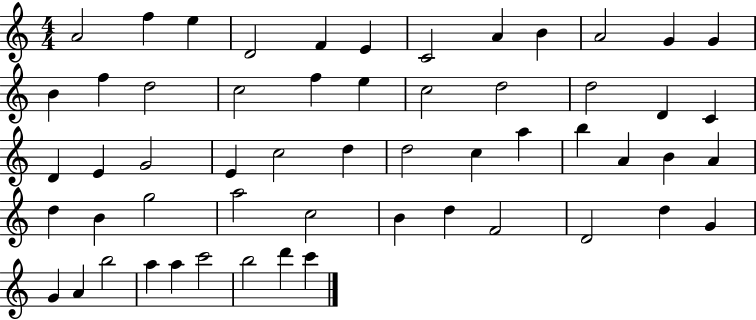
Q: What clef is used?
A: treble